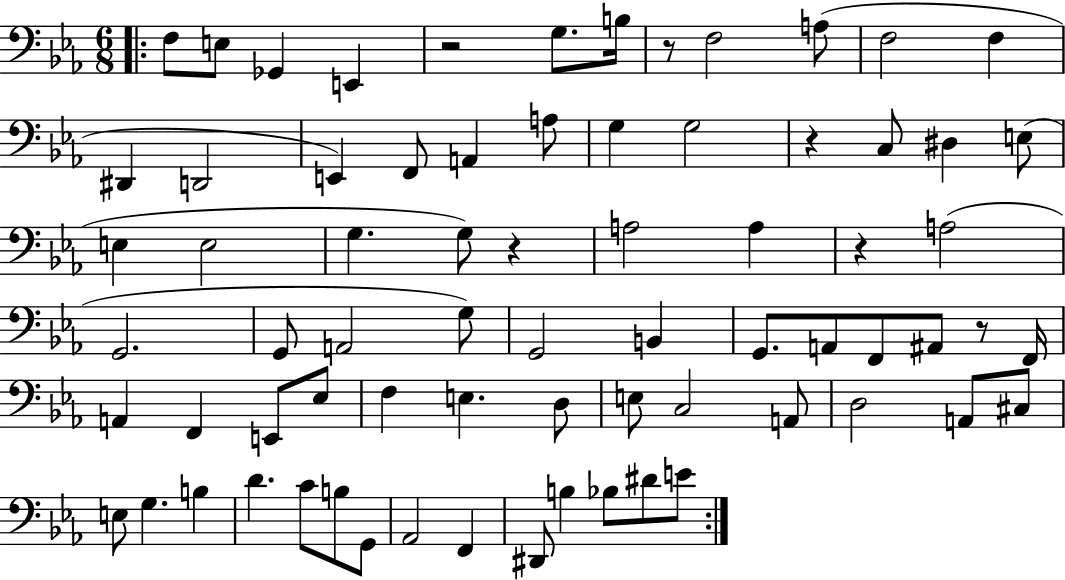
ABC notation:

X:1
T:
M:6/8
L:1/8
K:Eb clef=bass
|: F, =E, _G,,2 =E,,2 | z4 G,3/2 =B,/2 | z F,4 (=A, | F,4 F,2 |
^D,,2 =D,,4 | =E,,2) F,, =A,,2 =A, | G,2 G,4 | z2 C, ^D,2 (=E, |
=E,2 =E,4 | G,3 G,) z2 | =A,4 =A,2 | z2 (=A,4 |
G,,6 | G,, =A,,4 G,) | G,,4 =B,,2 | G,,3/2 =A,, F,, ^A,, z F,,/2 |
=A,,2 F,,2 =E,, _E, | F,2 =E,3 D, | =E, C,4 =A,, | D,4 =A,, ^C, |
=E, G,3 =B,2 | D3 C =B, G,, | A,,4 F,,2 | ^D,, =B,2 _B, ^D =E :|